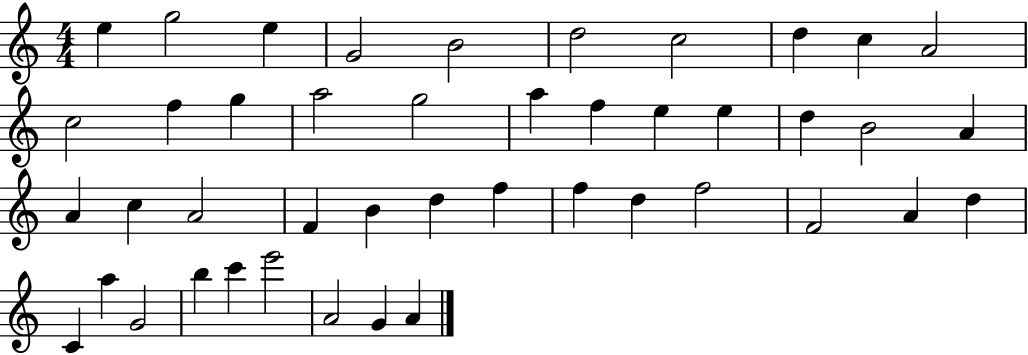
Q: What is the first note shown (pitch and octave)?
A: E5